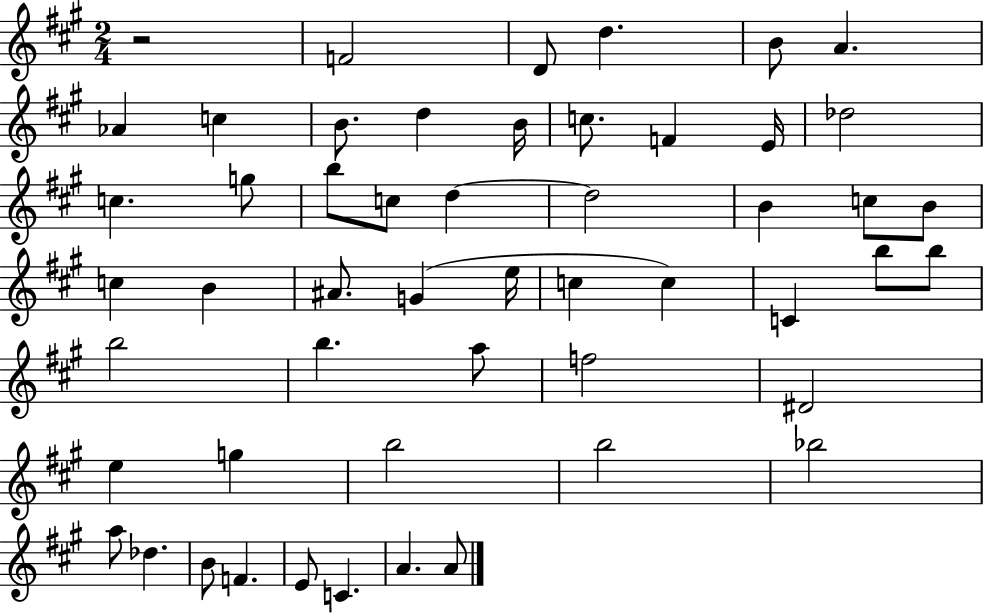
{
  \clef treble
  \numericTimeSignature
  \time 2/4
  \key a \major
  r2 | f'2 | d'8 d''4. | b'8 a'4. | \break aes'4 c''4 | b'8. d''4 b'16 | c''8. f'4 e'16 | des''2 | \break c''4. g''8 | b''8 c''8 d''4~ | d''2 | b'4 c''8 b'8 | \break c''4 b'4 | ais'8. g'4( e''16 | c''4 c''4) | c'4 b''8 b''8 | \break b''2 | b''4. a''8 | f''2 | dis'2 | \break e''4 g''4 | b''2 | b''2 | bes''2 | \break a''8 des''4. | b'8 f'4. | e'8 c'4. | a'4. a'8 | \break \bar "|."
}